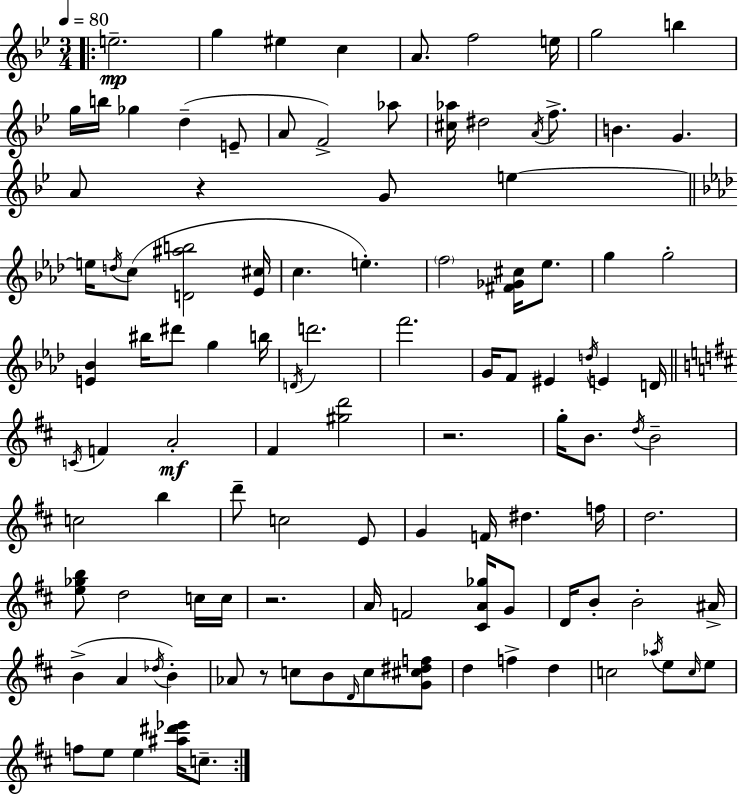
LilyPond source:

{
  \clef treble
  \numericTimeSignature
  \time 3/4
  \key bes \major
  \tempo 4 = 80
  \repeat volta 2 { \bar ".|:" e''2.--\mp | g''4 eis''4 c''4 | a'8. f''2 e''16 | g''2 b''4 | \break g''16 b''16 ges''4 d''4--( e'8-- | a'8 f'2->) aes''8 | <cis'' aes''>16 dis''2 \acciaccatura { a'16 } f''8.-> | b'4. g'4. | \break a'8 r4 g'8 e''4~ | \bar "||" \break \key aes \major e''16 \acciaccatura { d''16 }( c''8 <d' ais'' b''>2 <ees' cis''>16 | c''4. e''4.-.) | \parenthesize f''2 <fis' ges' cis''>16 ees''8. | g''4 g''2-. | \break <e' bes'>4 bis''16 dis'''8 g''4 b''16 | \acciaccatura { d'16 } d'''2. | f'''2. | g'16 f'8 eis'4 \acciaccatura { d''16 } e'4 d'16 | \break \bar "||" \break \key d \major \acciaccatura { c'16 } f'4 a'2-.\mf | fis'4 <gis'' d'''>2 | r2. | g''16-. b'8. \acciaccatura { d''16 } b'2-- | \break c''2 b''4 | d'''8-- c''2 e'8 | g'4 f'16 dis''4. f''16 | d''2. | \break <e'' ges'' b''>8 d''2 c''16 c''16 | r2. | a'16 f'2 <cis' a' ges''>16 g'8 | d'16 b'8-. b'2-. ais'16-> | \break b'4->( a'4 \acciaccatura { des''16 } b'4-.) | aes'8 r8 c''8 b'8 \grace { d'16 } c''8 <g' cis'' dis'' f''>8 | d''4 f''4-> d''4 | c''2 \acciaccatura { aes''16 } e''8 \grace { c''16 } e''8 | \break f''8 e''8 e''4 <ais'' dis''' ees'''>16 c''8.-- | }
}